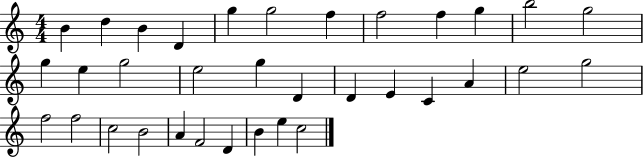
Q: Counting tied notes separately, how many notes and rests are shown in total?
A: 34